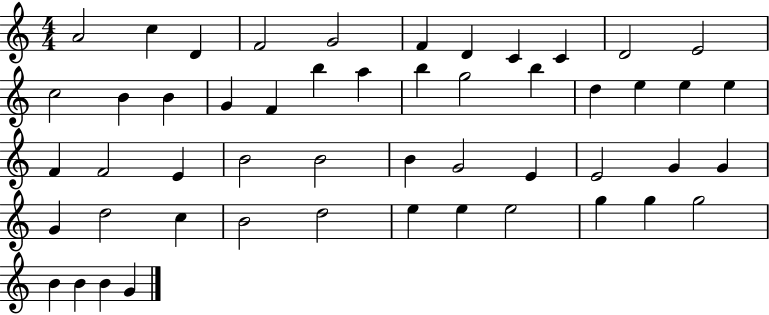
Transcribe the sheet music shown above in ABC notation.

X:1
T:
M:4/4
L:1/8
K:C
A4 c2 D2 | F4 G4 | F2 D2 C2 C2 | D4 E4 |
c4 B2 B2 | G2 F2 b2 a2 | b2 g4 b2 | d2 e2 e2 e2 |
F2 F4 E2 | B4 B4 | B2 G4 E2 | E4 G2 G2 |
G2 d4 c2 | B4 d4 | e2 e2 e4 | g2 g2 g4 |
B2 B2 B2 G2 |]